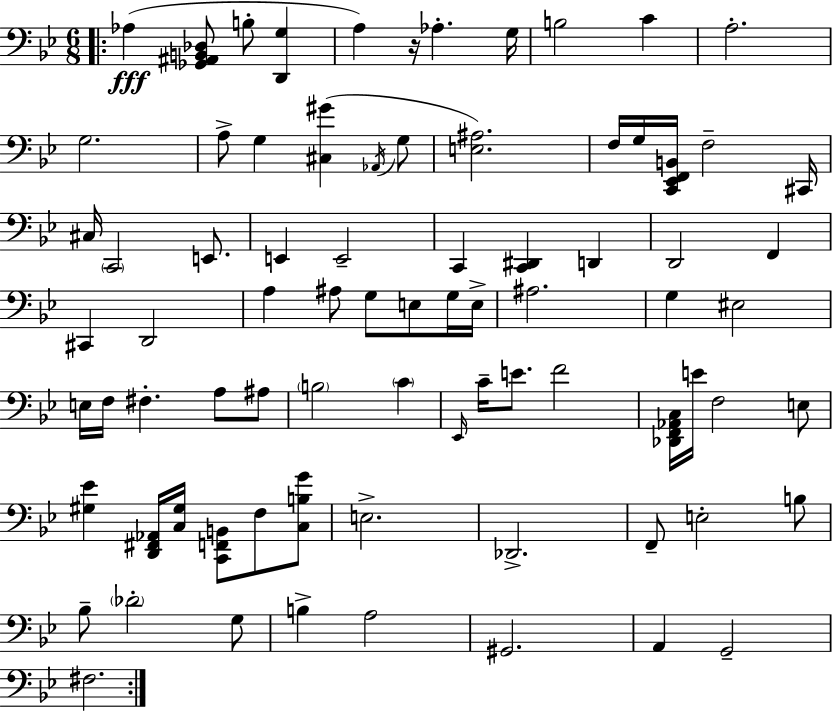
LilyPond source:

{
  \clef bass
  \numericTimeSignature
  \time 6/8
  \key bes \major
  \repeat volta 2 { \bar ".|:" aes4(\fff <ges, ais, b, des>8 b8-. <d, g>4 | a4) r16 aes4.-. g16 | b2 c'4 | a2.-. | \break g2. | a8-> g4 <cis gis'>4( \acciaccatura { aes,16 } g8 | <e ais>2.) | f16 g16 <c, ees, f, b,>16 f2-- cis,16 | \break cis16 \parenthesize c,2 e,8. | e,4 e,2-- | c,4 <c, dis,>4 d,4 | d,2 f,4 | \break cis,4 d,2 | a4 ais8 g8 e8 g16 e16-> | ais2. | g4 eis2 | \break e16 f16 fis4.-. a8 ais8 | \parenthesize b2 \parenthesize c'4 | \grace { ees,16 } c'16-- e'8. f'2 | <des, f, aes, c>16 e'16 f2 e8 | \break <gis ees'>4 <d, fis, aes,>16 <c gis>16 <c, f, b,>8 f8 <c b g'>8 | e2.-> | des,2.-> | f,8-- e2-. b8 | \break bes8-- \parenthesize des'2-. g8 | b4-> a2 | gis,2. | a,4 g,2-- | \break fis2. | }
}